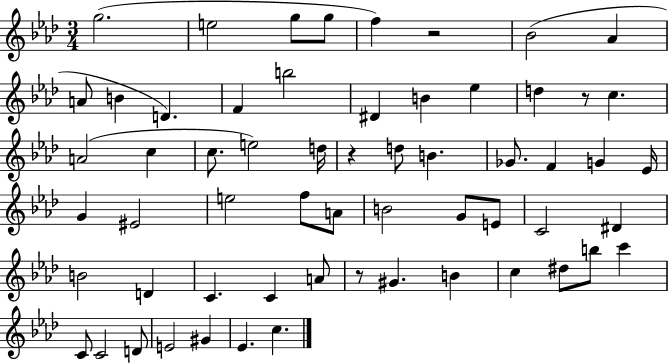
{
  \clef treble
  \numericTimeSignature
  \time 3/4
  \key aes \major
  g''2.( | e''2 g''8 g''8 | f''4) r2 | bes'2( aes'4 | \break a'8 b'4 d'4.) | f'4 b''2 | dis'4 b'4 ees''4 | d''4 r8 c''4. | \break a'2( c''4 | c''8. e''2) d''16 | r4 d''8 b'4. | ges'8. f'4 g'4 ees'16 | \break g'4 eis'2 | e''2 f''8 a'8 | b'2 g'8 e'8 | c'2 dis'4 | \break b'2 d'4 | c'4. c'4 a'8 | r8 gis'4. b'4 | c''4 dis''8 b''8 c'''4 | \break c'8 c'2 d'8 | e'2 gis'4 | ees'4. c''4. | \bar "|."
}